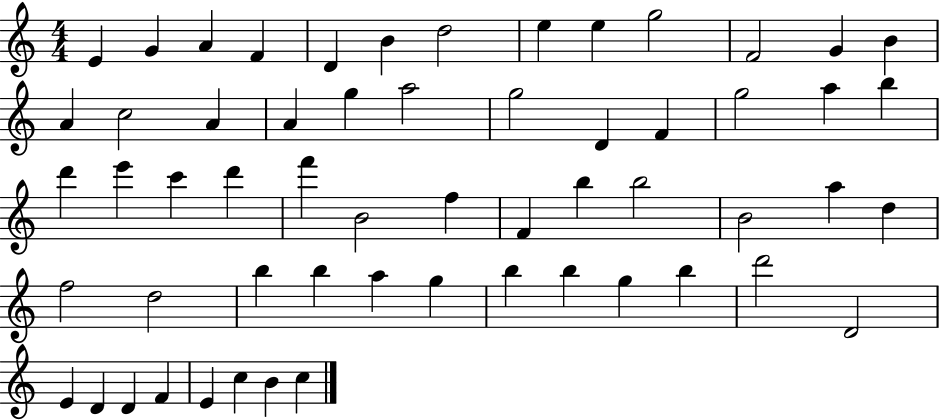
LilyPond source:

{
  \clef treble
  \numericTimeSignature
  \time 4/4
  \key c \major
  e'4 g'4 a'4 f'4 | d'4 b'4 d''2 | e''4 e''4 g''2 | f'2 g'4 b'4 | \break a'4 c''2 a'4 | a'4 g''4 a''2 | g''2 d'4 f'4 | g''2 a''4 b''4 | \break d'''4 e'''4 c'''4 d'''4 | f'''4 b'2 f''4 | f'4 b''4 b''2 | b'2 a''4 d''4 | \break f''2 d''2 | b''4 b''4 a''4 g''4 | b''4 b''4 g''4 b''4 | d'''2 d'2 | \break e'4 d'4 d'4 f'4 | e'4 c''4 b'4 c''4 | \bar "|."
}